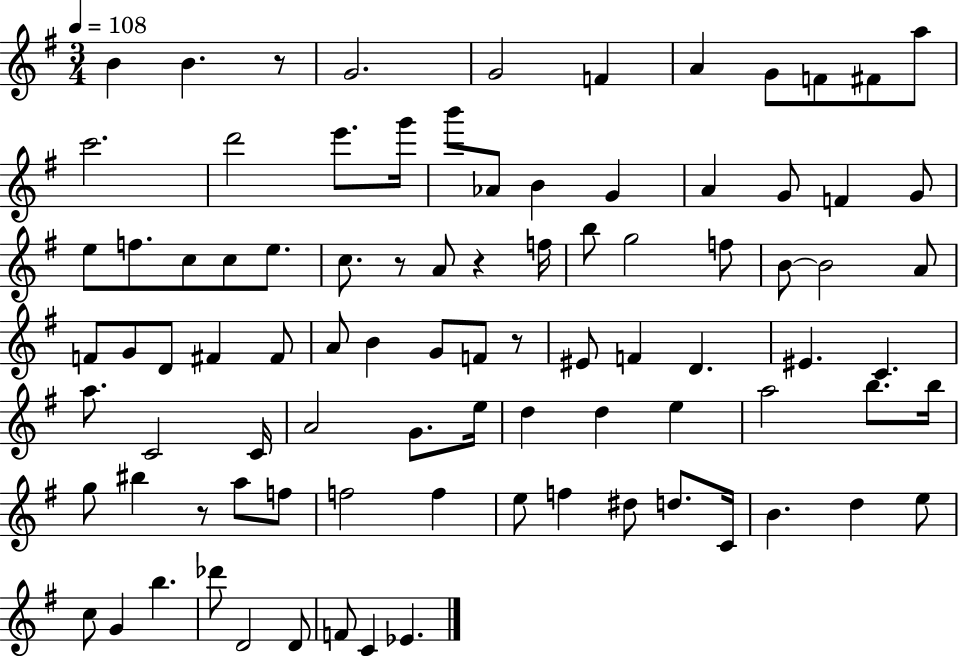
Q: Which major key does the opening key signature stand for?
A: G major